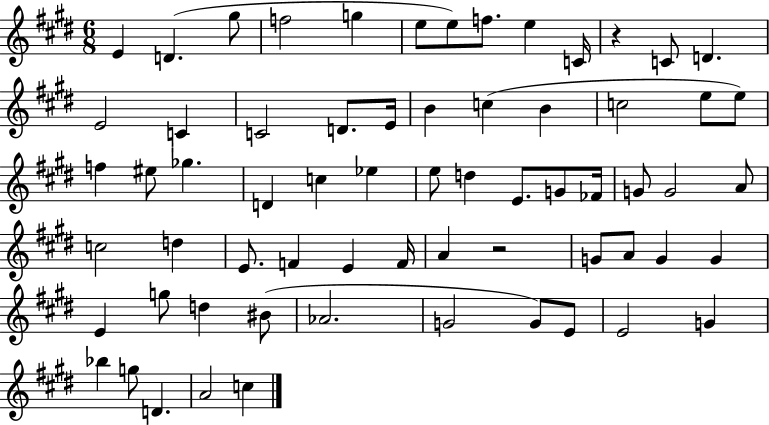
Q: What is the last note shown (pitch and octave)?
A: C5